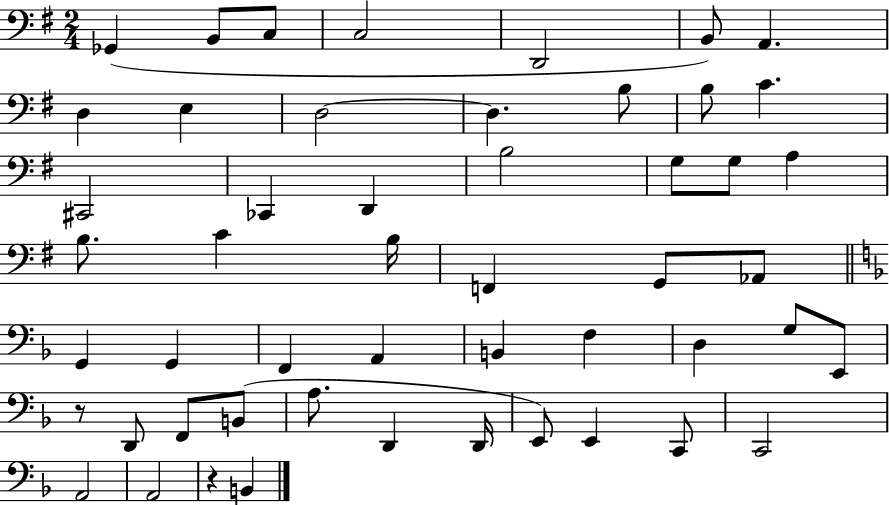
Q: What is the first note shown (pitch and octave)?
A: Gb2